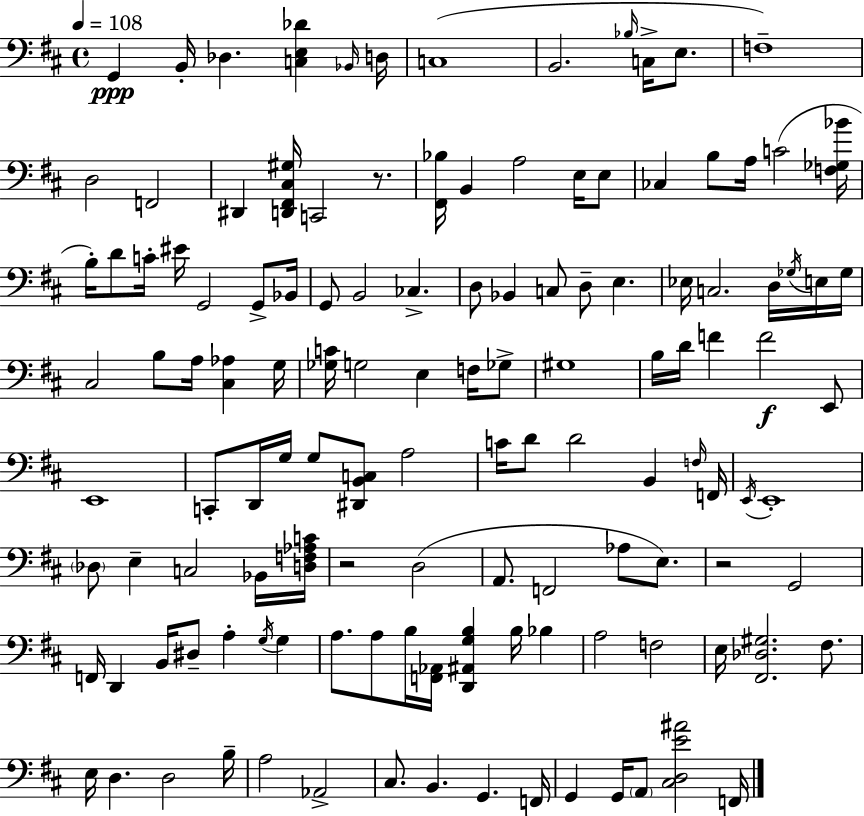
{
  \clef bass
  \time 4/4
  \defaultTimeSignature
  \key d \major
  \tempo 4 = 108
  g,4\ppp b,16-. des4. <c e des'>4 \grace { bes,16 } d16 | c1( | b,2. \grace { bes16 } c16-> e8. | f1--) | \break d2 f,2 | dis,4 <d, fis, cis gis>16 c,2 r8. | <fis, bes>16 b,4 a2 e16 e8 | ces4 b8 a16 c'2( <f ges bes'>16 | \break b16-.) d'8 c'16-. eis'16 g,2 g,8-> bes,16 | g,8 b,2 ces4.-> | d8 bes,4 c8 d8-- e4. | ees16 c2. d16 \acciaccatura { ges16 } e16 ges16 | \break cis2 b8 a16 <cis aes>4 g16 | <ges c'>16 g2 e4 f16 ges8-> | gis1 | b16 d'16 f'4 f'2\f e,8 | \break e,1 | c,8-. d,16 g16 g8 <dis, b, c>8 a2 | c'16 d'8 d'2 b,4 \grace { f16 } f,16 | \acciaccatura { e,16 } e,1-. | \break \parenthesize des8 e4-- c2 bes,16 <d f aes c'>16 | r2 d2( | a,8. f,2 aes8 e8.) | r2 g,2 | \break f,16 d,4 b,16 dis8-- a4-. \acciaccatura { g16 } g4 | a8. a8 b16 <f, aes,>16 <d, ais, g b>4 b16 bes4 | a2 f2 | e16 <fis, des gis>2. fis8. | \break e16 d4. d2 b16-- | a2 aes,2-> | cis8. b,4. g,4. f,16 | g,4 g,16 \parenthesize a,8 <cis d e' ais'>2 f,16 | \break \bar "|."
}